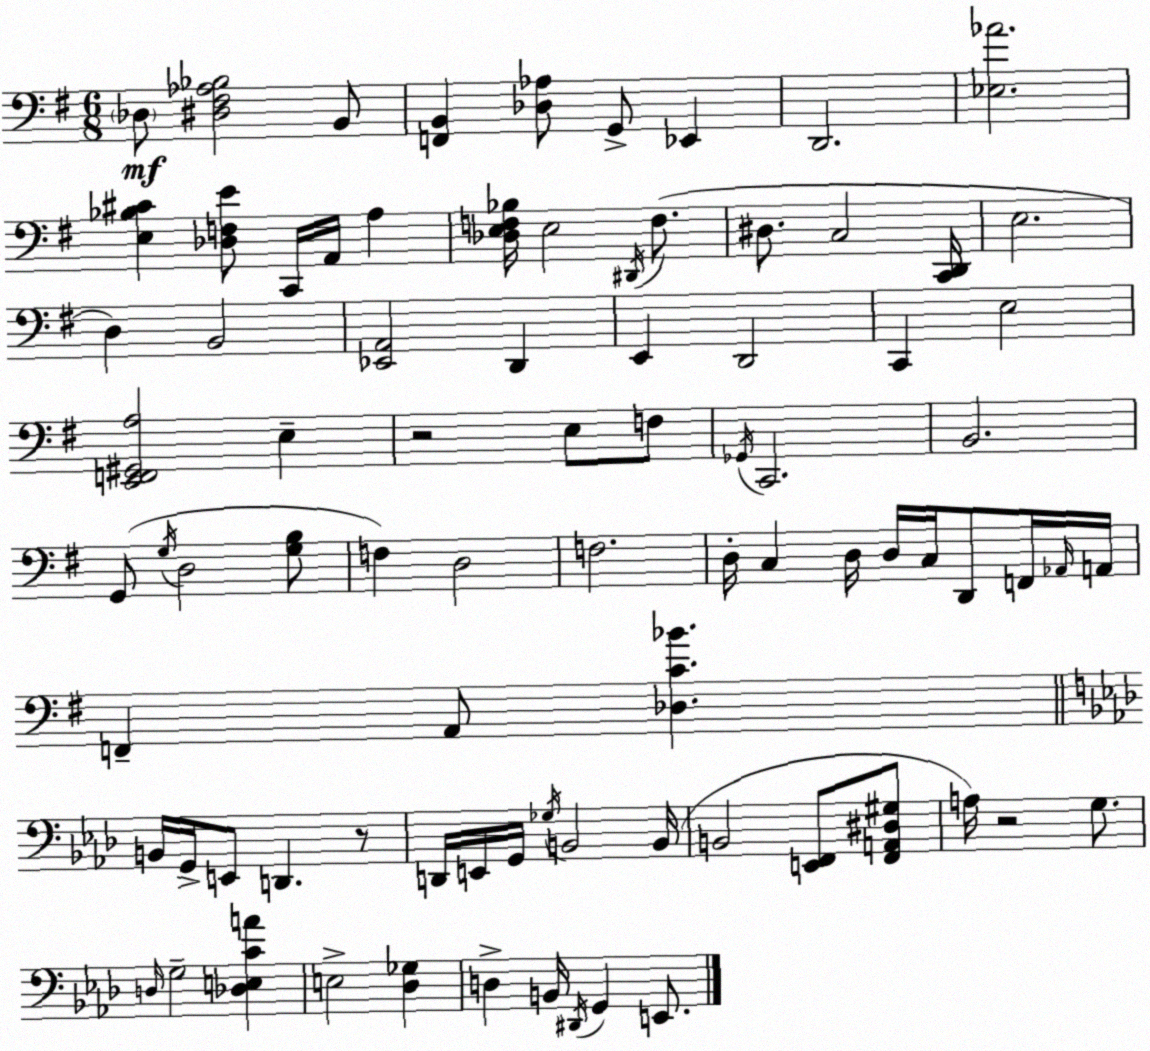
X:1
T:
M:6/8
L:1/8
K:Em clef=bass
!mf!_D, [^D,F,_A,_B,]4 =B,, | [=F,,B,,]2 [_D,_A,] !accent!G,, _E,,2 | D,,6 | [_E,_A]6 |
[E,_B,^C]2 [_D,=F,E] =C,,/2 A,,/2 A,2 | [_D,E,=F,_B,]/2 E,4 {/^D,,/2} (=F,3/2 | ^D,3/2 C,4 [C,,=D,,]/2 | E,6 |
D,2) B,,4 | [_E,,A,,]4 D,,2 | E,,2 D,,4 | C,,2 E,4 |
[E,,=F,,^G,,A,]4 !tenuto!E,2 | z4 E, =F, | {/_G,,/2} C,,6 | B,,6 |
(G,, {/G,/2} D,4 [G,B,] | =F,2) D,4 | =F,6 | .D,/2 C,2 D,/2 D,/2 C,/2 D,, =F,,/2 {_A,,/2} =A,,/2 |
!tenuto!=F,,2 A,, [_D,C_B]3 ||
K:Fm clef=bass
=B,,/2 !accent!G,,/2 =E,, =D,,3 z | =D,,/2 =E,,/2 G,,/2 {/_G,/2} =B,,4 (=B,,/2 | =B,,4 [=E,,F,,] [F,,=A,,^D,^G,] | =A,/2) z4 G,3/2 |
{=D,/2} !tenuto!G,4 [_D,=E,C=A]2 | !accent!=E,4 [D,_G,]2 | !accent!=D,2 =B,,/2 {/^D,,/2} G,,2 =E,,3/2 |]